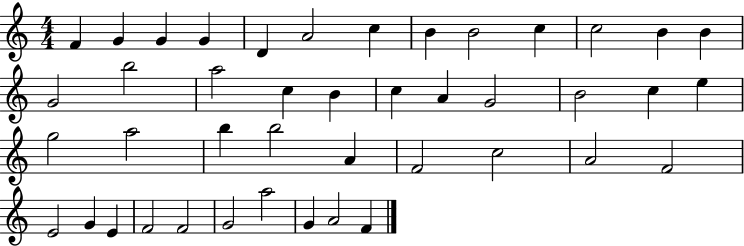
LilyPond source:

{
  \clef treble
  \numericTimeSignature
  \time 4/4
  \key c \major
  f'4 g'4 g'4 g'4 | d'4 a'2 c''4 | b'4 b'2 c''4 | c''2 b'4 b'4 | \break g'2 b''2 | a''2 c''4 b'4 | c''4 a'4 g'2 | b'2 c''4 e''4 | \break g''2 a''2 | b''4 b''2 a'4 | f'2 c''2 | a'2 f'2 | \break e'2 g'4 e'4 | f'2 f'2 | g'2 a''2 | g'4 a'2 f'4 | \break \bar "|."
}